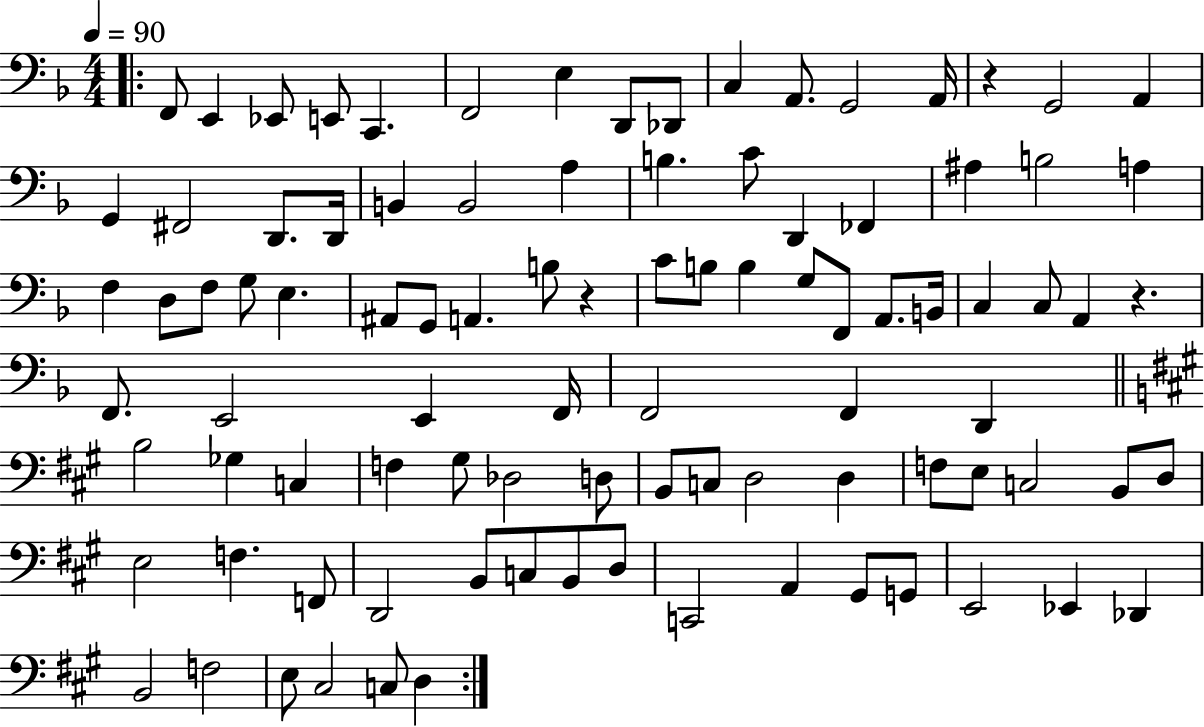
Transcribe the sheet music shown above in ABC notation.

X:1
T:
M:4/4
L:1/8
Q:1/4=90
K:F clef=bass
|: F,, E,,2 _E,, =E,, C,,3 | F,,4 E,2 D,, _D,, | C,2 A,,3/2 G,,4 A,,/2 | z2 G,,4 A,,2 |
G,,2 ^F,,4 D,,3/2 D,,/2 | =B,,2 =B,,4 A,2 | =B,3 C D,,2 _F,,2 | ^A,2 =B,4 =A,2 |
F,2 D, F, G, E,3 | ^A,, G,, =A,,3 =B, z2 | C =B, =B,2 G, F,, A,,3/2 =B,,/2 | C,2 C, A,,2 z3 |
F,,3/2 E,,4 E,,2 F,,/2 | F,,4 F,,2 D,,2 ||
K:A clef=bass
B,4 _G,2 =C,2 | =F,2 G, _D,4 =D, | B,, =C, D,4 D,2 | =F, E, =C,4 B,, D, |
E,4 =F,3 =F,, | D,,4 B,, =C, B,, D, | =C,,4 A,,2 G,, =G,, | E,,4 _E,,2 _D,,2 |
B,,4 =F,4 | E, C,4 =C, D,2 :|